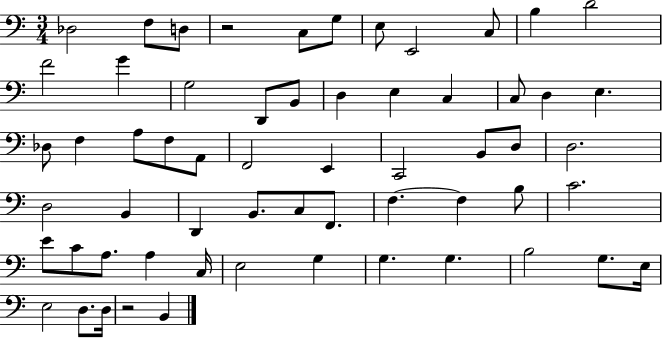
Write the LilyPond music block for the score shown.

{
  \clef bass
  \numericTimeSignature
  \time 3/4
  \key c \major
  des2 f8 d8 | r2 c8 g8 | e8 e,2 c8 | b4 d'2 | \break f'2 g'4 | g2 d,8 b,8 | d4 e4 c4 | c8 d4 e4. | \break des8 f4 a8 f8 a,8 | f,2 e,4 | c,2 b,8 d8 | d2. | \break d2 b,4 | d,4 b,8. c8 f,8. | f4.~ f4 b8 | c'2. | \break e'8 c'8 a8. a4 c16 | e2 g4 | g4. g4. | b2 g8. e16 | \break e2 d8. d16 | r2 b,4 | \bar "|."
}